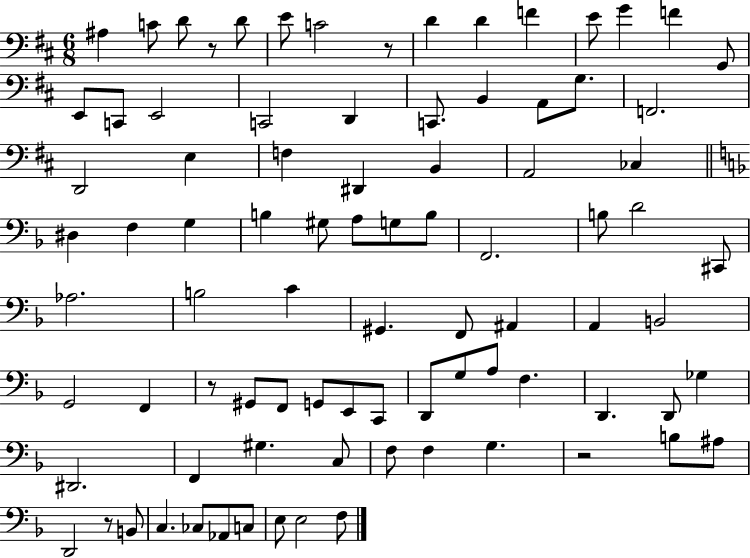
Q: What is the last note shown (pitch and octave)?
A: F3